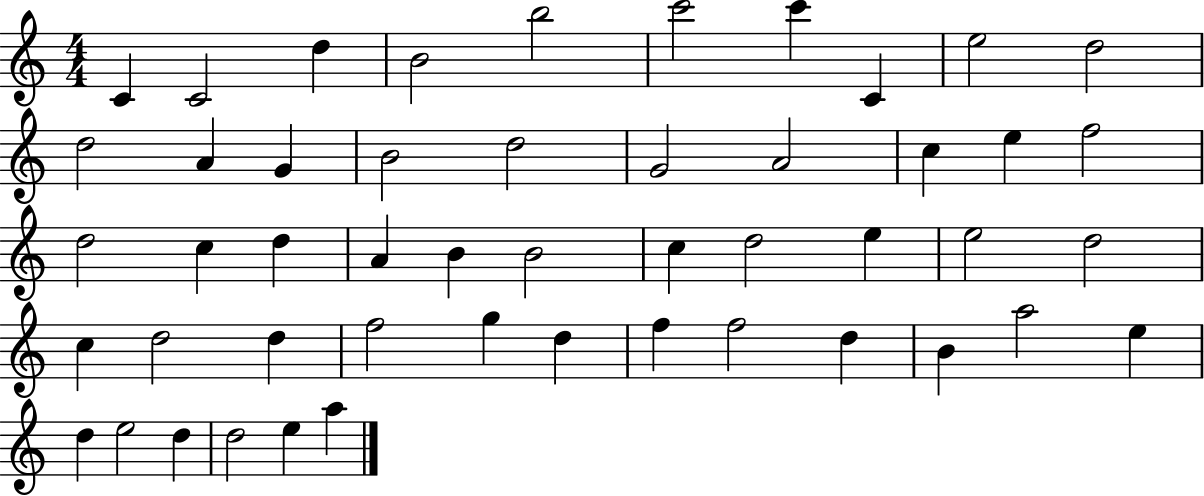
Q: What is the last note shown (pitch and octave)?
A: A5